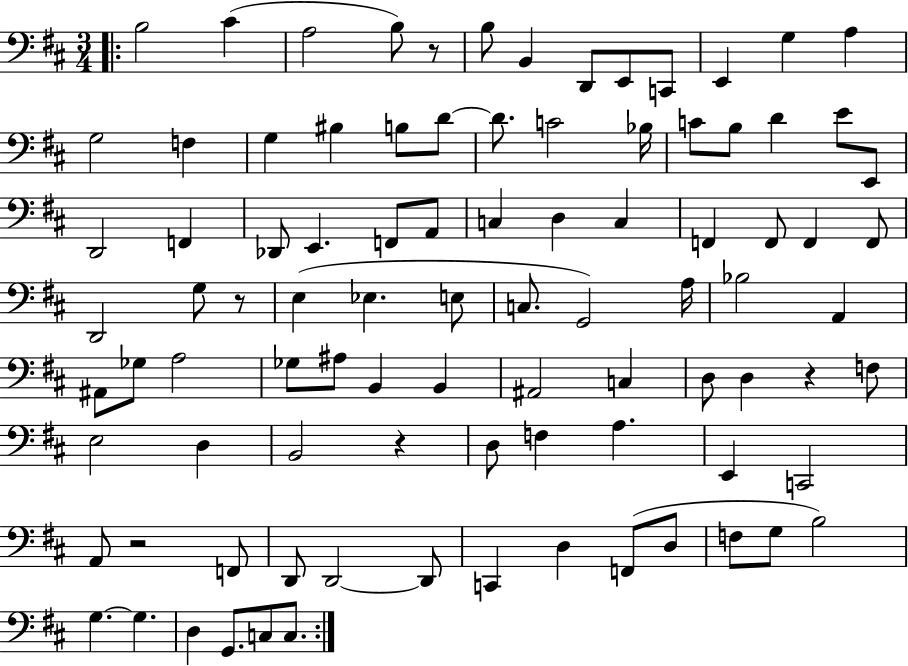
{
  \clef bass
  \numericTimeSignature
  \time 3/4
  \key d \major
  \repeat volta 2 { \bar ".|:" b2 cis'4( | a2 b8) r8 | b8 b,4 d,8 e,8 c,8 | e,4 g4 a4 | \break g2 f4 | g4 bis4 b8 d'8~ | d'8. c'2 bes16 | c'8 b8 d'4 e'8 e,8 | \break d,2 f,4 | des,8 e,4. f,8 a,8 | c4 d4 c4 | f,4 f,8 f,4 f,8 | \break d,2 g8 r8 | e4( ees4. e8 | c8. g,2) a16 | bes2 a,4 | \break ais,8 ges8 a2 | ges8 ais8 b,4 b,4 | ais,2 c4 | d8 d4 r4 f8 | \break e2 d4 | b,2 r4 | d8 f4 a4. | e,4 c,2 | \break a,8 r2 f,8 | d,8 d,2~ d,8 | c,4 d4 f,8( d8 | f8 g8 b2) | \break g4.~ g4. | d4 g,8. c8 c8. | }
}